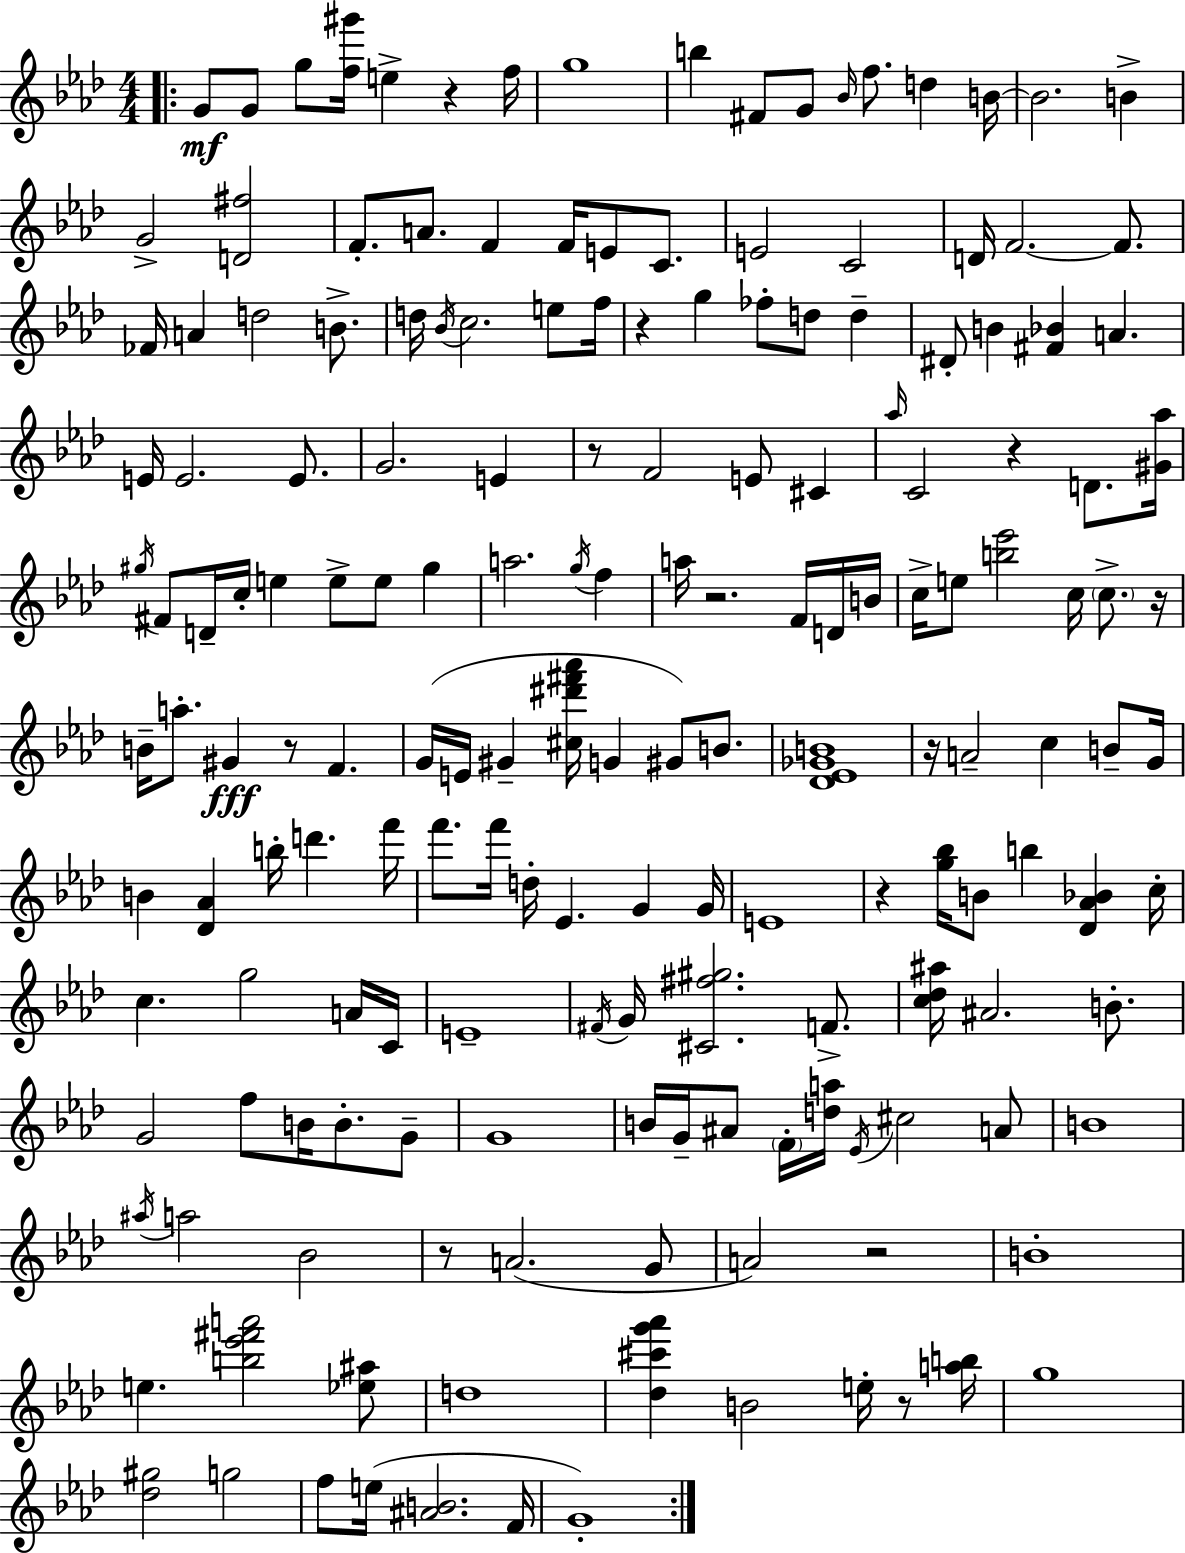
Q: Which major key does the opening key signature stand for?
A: Ab major